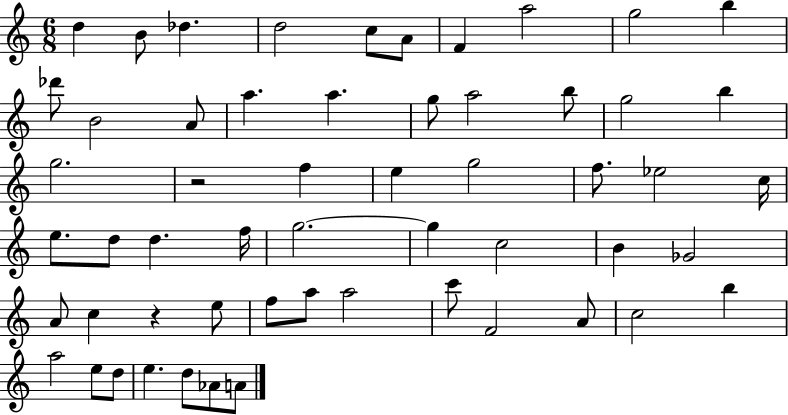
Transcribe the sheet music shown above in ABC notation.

X:1
T:
M:6/8
L:1/8
K:C
d2 B _d3 | d4 c A | F2 a4 | g4 b2 |
_d' B4 A | a3 a3 | g a4 b | g4 b2 |
g6 | z4 f2 | e2 g4 | f3/2 _e4 c/2 |
e3/2 d d3 f/2 | g6- | g2 c4 | B2 _G4 |
A c2 z2 e | f a a4 | c' F4 A | c4 b2 |
a4 e d | e3 d _A =A |]